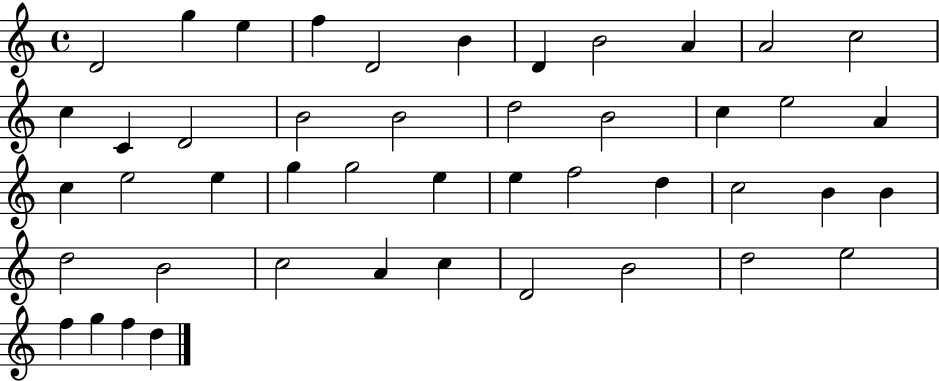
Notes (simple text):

D4/h G5/q E5/q F5/q D4/h B4/q D4/q B4/h A4/q A4/h C5/h C5/q C4/q D4/h B4/h B4/h D5/h B4/h C5/q E5/h A4/q C5/q E5/h E5/q G5/q G5/h E5/q E5/q F5/h D5/q C5/h B4/q B4/q D5/h B4/h C5/h A4/q C5/q D4/h B4/h D5/h E5/h F5/q G5/q F5/q D5/q